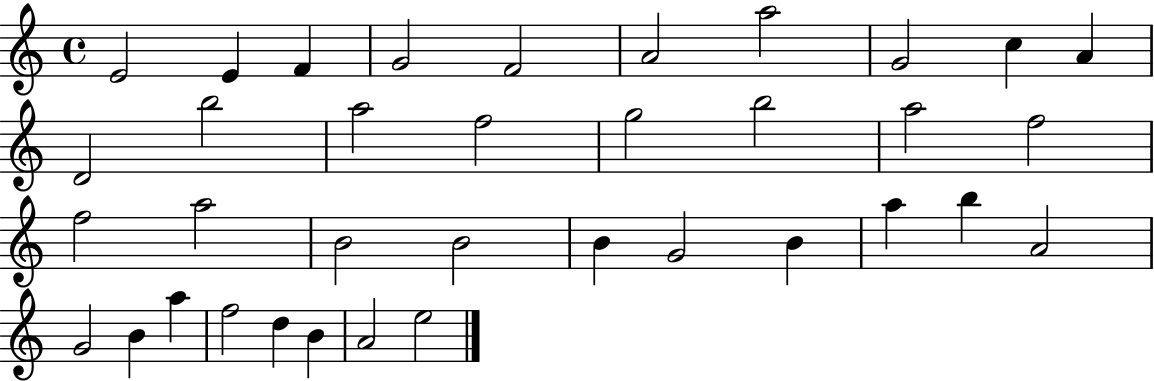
{
  \clef treble
  \time 4/4
  \defaultTimeSignature
  \key c \major
  e'2 e'4 f'4 | g'2 f'2 | a'2 a''2 | g'2 c''4 a'4 | \break d'2 b''2 | a''2 f''2 | g''2 b''2 | a''2 f''2 | \break f''2 a''2 | b'2 b'2 | b'4 g'2 b'4 | a''4 b''4 a'2 | \break g'2 b'4 a''4 | f''2 d''4 b'4 | a'2 e''2 | \bar "|."
}